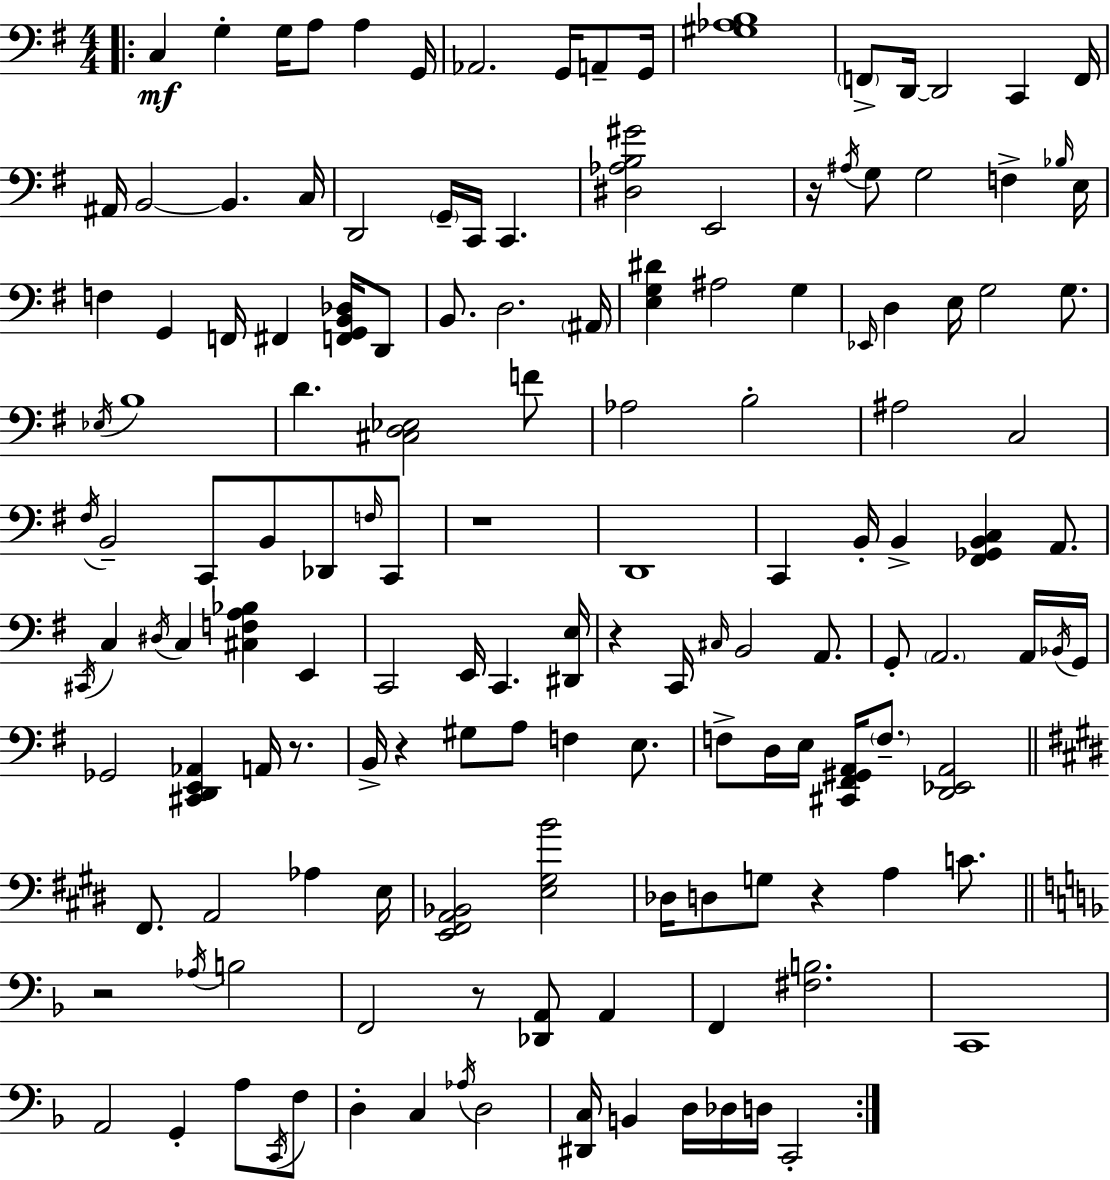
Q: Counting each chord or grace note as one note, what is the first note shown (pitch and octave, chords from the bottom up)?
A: C3